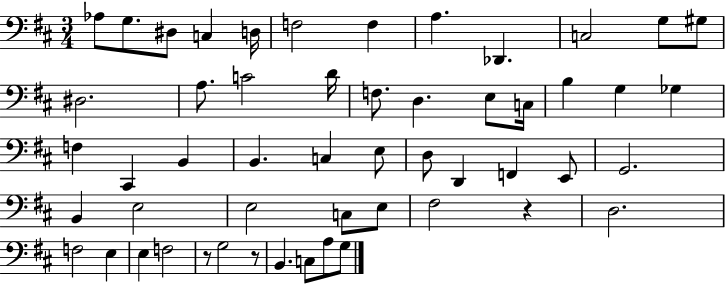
Ab3/e G3/e. D#3/e C3/q D3/s F3/h F3/q A3/q. Db2/q. C3/h G3/e G#3/e D#3/h. A3/e. C4/h D4/s F3/e. D3/q. E3/e C3/s B3/q G3/q Gb3/q F3/q C#2/q B2/q B2/q. C3/q E3/e D3/e D2/q F2/q E2/e G2/h. B2/q E3/h E3/h C3/e E3/e F#3/h R/q D3/h. F3/h E3/q E3/q F3/h R/e G3/h R/e B2/q. C3/e A3/e G3/e